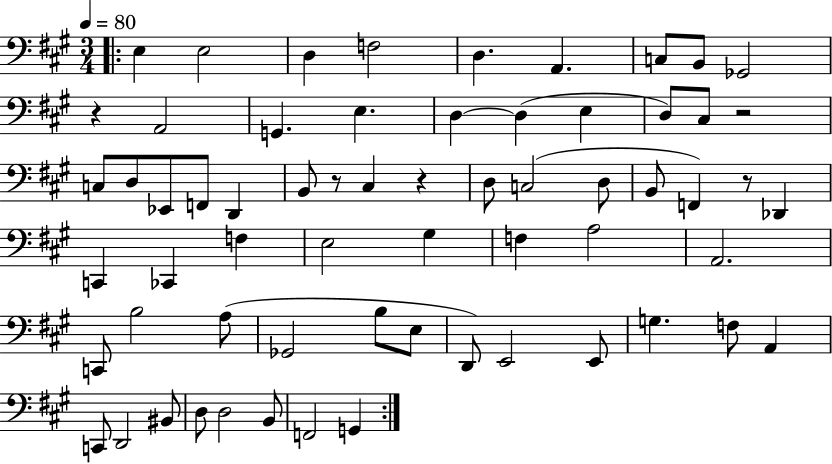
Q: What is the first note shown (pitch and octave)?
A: E3